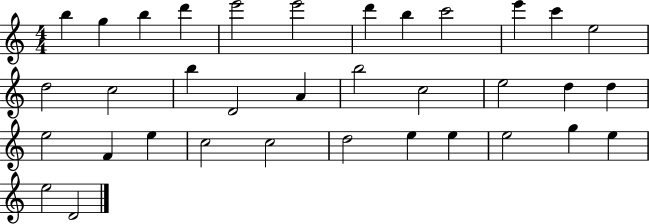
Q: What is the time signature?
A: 4/4